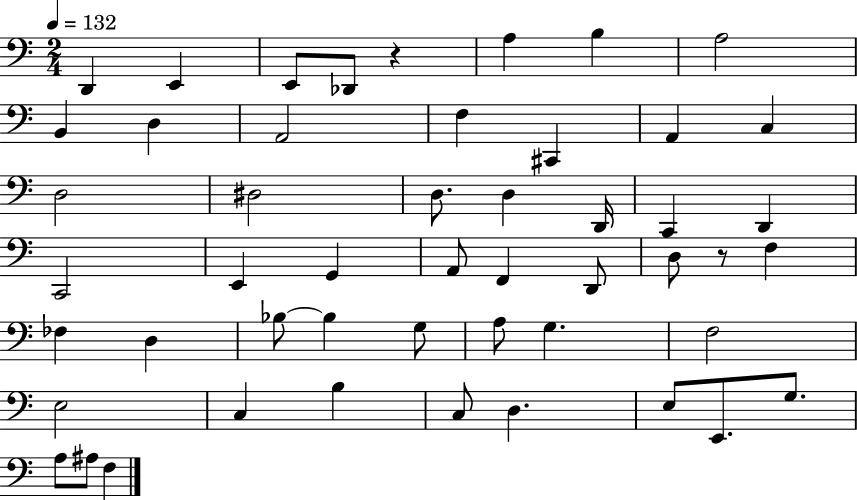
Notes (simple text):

D2/q E2/q E2/e Db2/e R/q A3/q B3/q A3/h B2/q D3/q A2/h F3/q C#2/q A2/q C3/q D3/h D#3/h D3/e. D3/q D2/s C2/q D2/q C2/h E2/q G2/q A2/e F2/q D2/e D3/e R/e F3/q Fb3/q D3/q Bb3/e Bb3/q G3/e A3/e G3/q. F3/h E3/h C3/q B3/q C3/e D3/q. E3/e E2/e. G3/e. A3/e A#3/e F3/q